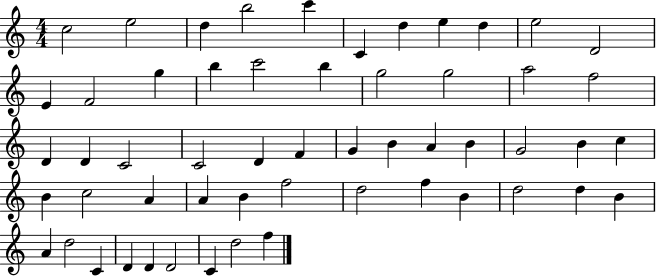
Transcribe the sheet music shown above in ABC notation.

X:1
T:
M:4/4
L:1/8
K:C
c4 e4 | d2 b4 c'2 | C2 d2 e2 d2 | e4 D4 |
E2 F4 g2 | b2 c'4 b2 | g4 g4 | a4 f4 |
D2 D2 C4 | C4 D2 F2 | G2 B2 A2 B2 | G4 B2 c2 |
B2 c4 A2 | A2 B2 f4 | d4 f2 B2 | d4 d2 B2 |
A2 d4 C2 | D2 D2 D4 | C2 d4 f2 |]